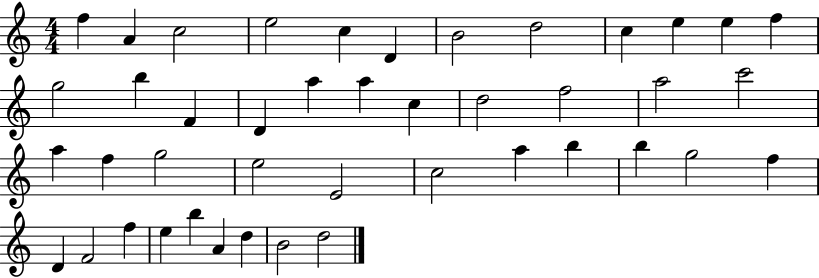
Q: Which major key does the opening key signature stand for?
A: C major